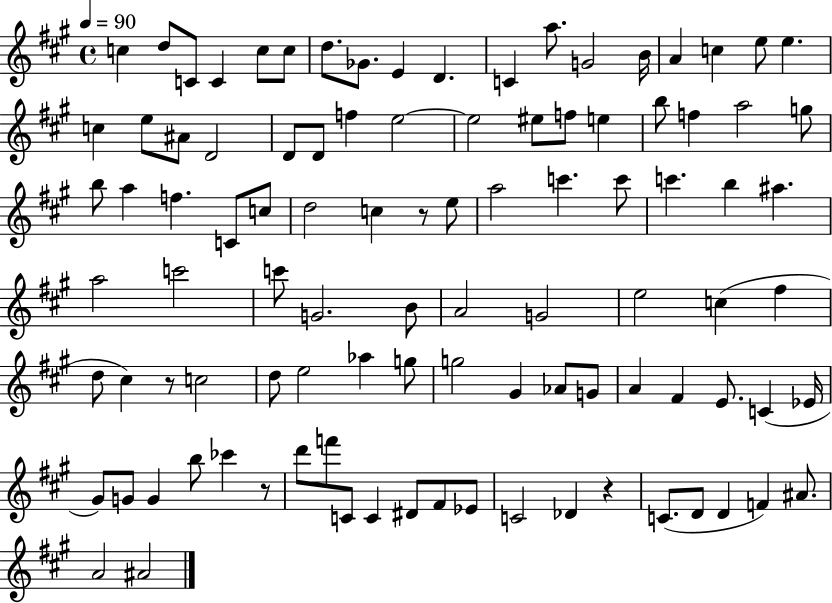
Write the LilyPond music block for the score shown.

{
  \clef treble
  \time 4/4
  \defaultTimeSignature
  \key a \major
  \tempo 4 = 90
  c''4 d''8 c'8 c'4 c''8 c''8 | d''8. ges'8. e'4 d'4. | c'4 a''8. g'2 b'16 | a'4 c''4 e''8 e''4. | \break c''4 e''8 ais'8 d'2 | d'8 d'8 f''4 e''2~ | e''2 eis''8 f''8 e''4 | b''8 f''4 a''2 g''8 | \break b''8 a''4 f''4. c'8 c''8 | d''2 c''4 r8 e''8 | a''2 c'''4. c'''8 | c'''4. b''4 ais''4. | \break a''2 c'''2 | c'''8 g'2. b'8 | a'2 g'2 | e''2 c''4( fis''4 | \break d''8 cis''4) r8 c''2 | d''8 e''2 aes''4 g''8 | g''2 gis'4 aes'8 g'8 | a'4 fis'4 e'8. c'4( ees'16 | \break gis'8) g'8 g'4 b''8 ces'''4 r8 | d'''8 f'''8 c'8 c'4 dis'8 fis'8 ees'8 | c'2 des'4 r4 | c'8.( d'8 d'4 f'4) ais'8. | \break a'2 ais'2 | \bar "|."
}